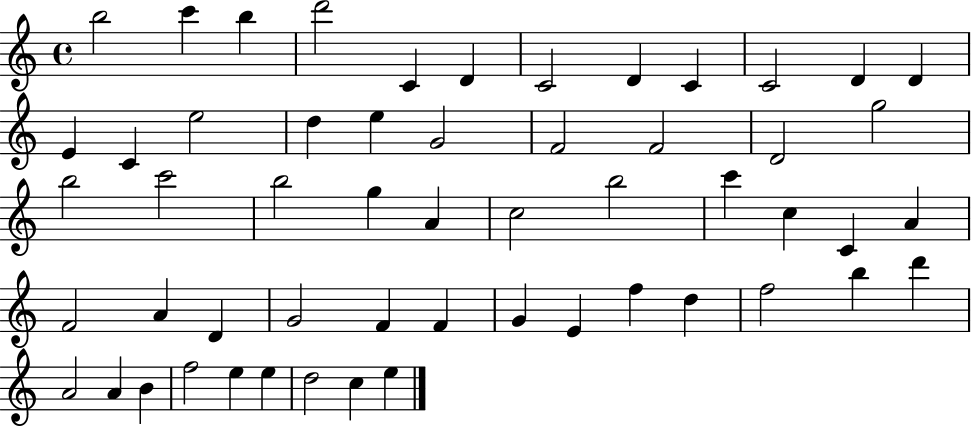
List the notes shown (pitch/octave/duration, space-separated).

B5/h C6/q B5/q D6/h C4/q D4/q C4/h D4/q C4/q C4/h D4/q D4/q E4/q C4/q E5/h D5/q E5/q G4/h F4/h F4/h D4/h G5/h B5/h C6/h B5/h G5/q A4/q C5/h B5/h C6/q C5/q C4/q A4/q F4/h A4/q D4/q G4/h F4/q F4/q G4/q E4/q F5/q D5/q F5/h B5/q D6/q A4/h A4/q B4/q F5/h E5/q E5/q D5/h C5/q E5/q